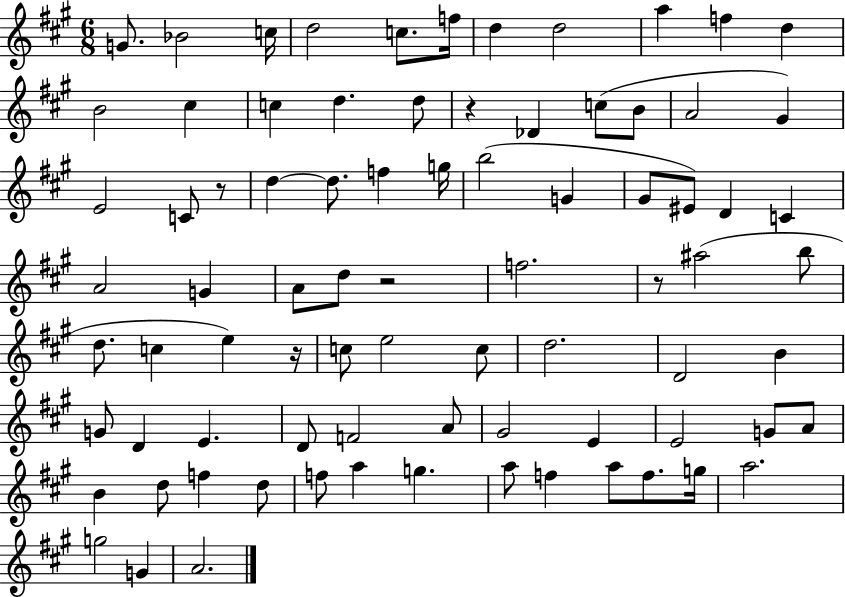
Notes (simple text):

G4/e. Bb4/h C5/s D5/h C5/e. F5/s D5/q D5/h A5/q F5/q D5/q B4/h C#5/q C5/q D5/q. D5/e R/q Db4/q C5/e B4/e A4/h G#4/q E4/h C4/e R/e D5/q D5/e. F5/q G5/s B5/h G4/q G#4/e E#4/e D4/q C4/q A4/h G4/q A4/e D5/e R/h F5/h. R/e A#5/h B5/e D5/e. C5/q E5/q R/s C5/e E5/h C5/e D5/h. D4/h B4/q G4/e D4/q E4/q. D4/e F4/h A4/e G#4/h E4/q E4/h G4/e A4/e B4/q D5/e F5/q D5/e F5/e A5/q G5/q. A5/e F5/q A5/e F5/e. G5/s A5/h. G5/h G4/q A4/h.